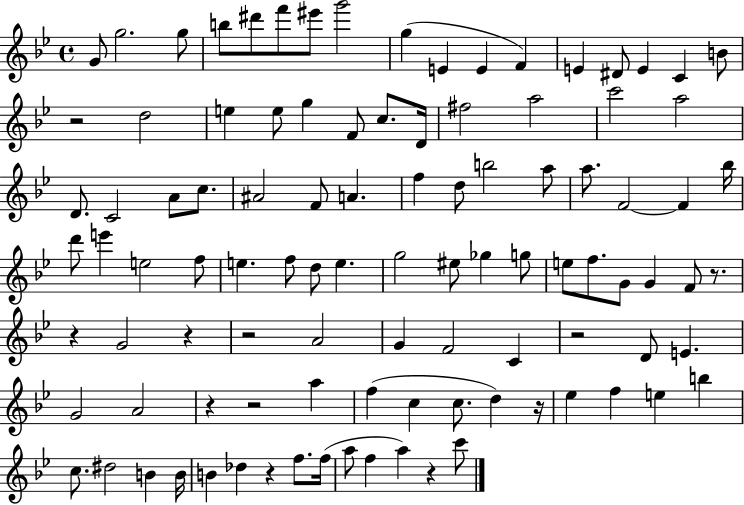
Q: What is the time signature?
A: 4/4